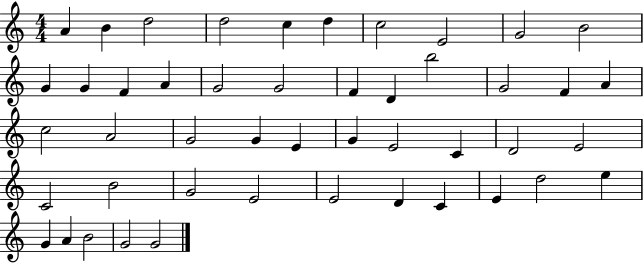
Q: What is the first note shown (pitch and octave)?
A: A4